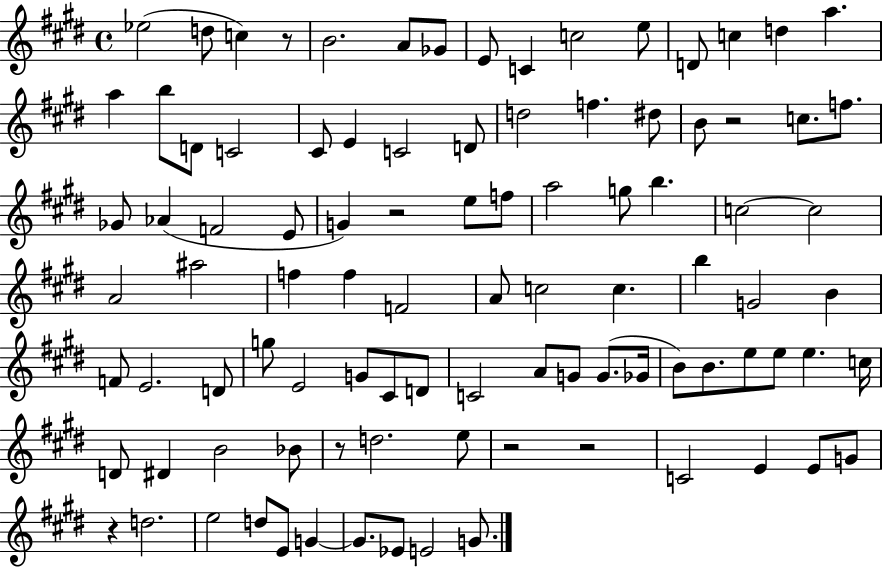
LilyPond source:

{
  \clef treble
  \time 4/4
  \defaultTimeSignature
  \key e \major
  ees''2( d''8 c''4) r8 | b'2. a'8 ges'8 | e'8 c'4 c''2 e''8 | d'8 c''4 d''4 a''4. | \break a''4 b''8 d'8 c'2 | cis'8 e'4 c'2 d'8 | d''2 f''4. dis''8 | b'8 r2 c''8. f''8. | \break ges'8 aes'4( f'2 e'8 | g'4) r2 e''8 f''8 | a''2 g''8 b''4. | c''2~ c''2 | \break a'2 ais''2 | f''4 f''4 f'2 | a'8 c''2 c''4. | b''4 g'2 b'4 | \break f'8 e'2. d'8 | g''8 e'2 g'8 cis'8 d'8 | c'2 a'8 g'8 g'8.( ges'16 | b'8) b'8. e''8 e''8 e''4. c''16 | \break d'8 dis'4 b'2 bes'8 | r8 d''2. e''8 | r2 r2 | c'2 e'4 e'8 g'8 | \break r4 d''2. | e''2 d''8 e'8 g'4~ | g'8. ees'8 e'2 g'8. | \bar "|."
}